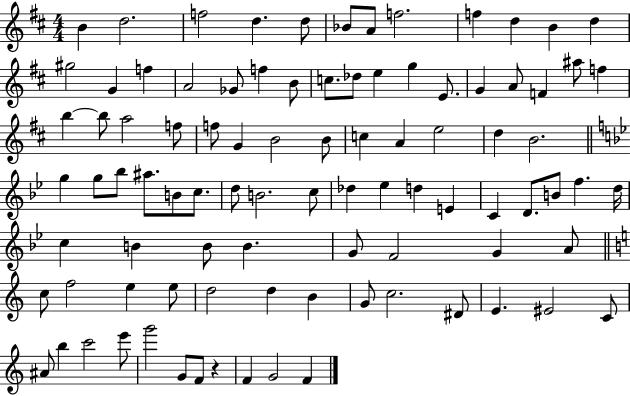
B4/q D5/h. F5/h D5/q. D5/e Bb4/e A4/e F5/h. F5/q D5/q B4/q D5/q G#5/h G4/q F5/q A4/h Gb4/e F5/q B4/e C5/e. Db5/e E5/q G5/q E4/e. G4/q A4/e F4/q A#5/e F5/q B5/q B5/e A5/h F5/e F5/e G4/q B4/h B4/e C5/q A4/q E5/h D5/q B4/h. G5/q G5/e Bb5/e A#5/e. B4/e C5/e. D5/e B4/h. C5/e Db5/q Eb5/q D5/q E4/q C4/q D4/e. B4/e F5/q. D5/s C5/q B4/q B4/e B4/q. G4/e F4/h G4/q A4/e C5/e F5/h E5/q E5/e D5/h D5/q B4/q G4/e C5/h. D#4/e E4/q. E#4/h C4/e A#4/e B5/q C6/h E6/e G6/h G4/e F4/e R/q F4/q G4/h F4/q